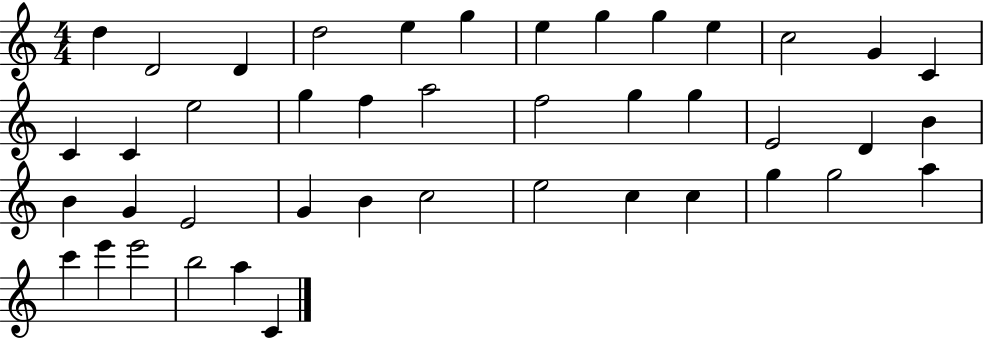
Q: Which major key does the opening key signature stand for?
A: C major